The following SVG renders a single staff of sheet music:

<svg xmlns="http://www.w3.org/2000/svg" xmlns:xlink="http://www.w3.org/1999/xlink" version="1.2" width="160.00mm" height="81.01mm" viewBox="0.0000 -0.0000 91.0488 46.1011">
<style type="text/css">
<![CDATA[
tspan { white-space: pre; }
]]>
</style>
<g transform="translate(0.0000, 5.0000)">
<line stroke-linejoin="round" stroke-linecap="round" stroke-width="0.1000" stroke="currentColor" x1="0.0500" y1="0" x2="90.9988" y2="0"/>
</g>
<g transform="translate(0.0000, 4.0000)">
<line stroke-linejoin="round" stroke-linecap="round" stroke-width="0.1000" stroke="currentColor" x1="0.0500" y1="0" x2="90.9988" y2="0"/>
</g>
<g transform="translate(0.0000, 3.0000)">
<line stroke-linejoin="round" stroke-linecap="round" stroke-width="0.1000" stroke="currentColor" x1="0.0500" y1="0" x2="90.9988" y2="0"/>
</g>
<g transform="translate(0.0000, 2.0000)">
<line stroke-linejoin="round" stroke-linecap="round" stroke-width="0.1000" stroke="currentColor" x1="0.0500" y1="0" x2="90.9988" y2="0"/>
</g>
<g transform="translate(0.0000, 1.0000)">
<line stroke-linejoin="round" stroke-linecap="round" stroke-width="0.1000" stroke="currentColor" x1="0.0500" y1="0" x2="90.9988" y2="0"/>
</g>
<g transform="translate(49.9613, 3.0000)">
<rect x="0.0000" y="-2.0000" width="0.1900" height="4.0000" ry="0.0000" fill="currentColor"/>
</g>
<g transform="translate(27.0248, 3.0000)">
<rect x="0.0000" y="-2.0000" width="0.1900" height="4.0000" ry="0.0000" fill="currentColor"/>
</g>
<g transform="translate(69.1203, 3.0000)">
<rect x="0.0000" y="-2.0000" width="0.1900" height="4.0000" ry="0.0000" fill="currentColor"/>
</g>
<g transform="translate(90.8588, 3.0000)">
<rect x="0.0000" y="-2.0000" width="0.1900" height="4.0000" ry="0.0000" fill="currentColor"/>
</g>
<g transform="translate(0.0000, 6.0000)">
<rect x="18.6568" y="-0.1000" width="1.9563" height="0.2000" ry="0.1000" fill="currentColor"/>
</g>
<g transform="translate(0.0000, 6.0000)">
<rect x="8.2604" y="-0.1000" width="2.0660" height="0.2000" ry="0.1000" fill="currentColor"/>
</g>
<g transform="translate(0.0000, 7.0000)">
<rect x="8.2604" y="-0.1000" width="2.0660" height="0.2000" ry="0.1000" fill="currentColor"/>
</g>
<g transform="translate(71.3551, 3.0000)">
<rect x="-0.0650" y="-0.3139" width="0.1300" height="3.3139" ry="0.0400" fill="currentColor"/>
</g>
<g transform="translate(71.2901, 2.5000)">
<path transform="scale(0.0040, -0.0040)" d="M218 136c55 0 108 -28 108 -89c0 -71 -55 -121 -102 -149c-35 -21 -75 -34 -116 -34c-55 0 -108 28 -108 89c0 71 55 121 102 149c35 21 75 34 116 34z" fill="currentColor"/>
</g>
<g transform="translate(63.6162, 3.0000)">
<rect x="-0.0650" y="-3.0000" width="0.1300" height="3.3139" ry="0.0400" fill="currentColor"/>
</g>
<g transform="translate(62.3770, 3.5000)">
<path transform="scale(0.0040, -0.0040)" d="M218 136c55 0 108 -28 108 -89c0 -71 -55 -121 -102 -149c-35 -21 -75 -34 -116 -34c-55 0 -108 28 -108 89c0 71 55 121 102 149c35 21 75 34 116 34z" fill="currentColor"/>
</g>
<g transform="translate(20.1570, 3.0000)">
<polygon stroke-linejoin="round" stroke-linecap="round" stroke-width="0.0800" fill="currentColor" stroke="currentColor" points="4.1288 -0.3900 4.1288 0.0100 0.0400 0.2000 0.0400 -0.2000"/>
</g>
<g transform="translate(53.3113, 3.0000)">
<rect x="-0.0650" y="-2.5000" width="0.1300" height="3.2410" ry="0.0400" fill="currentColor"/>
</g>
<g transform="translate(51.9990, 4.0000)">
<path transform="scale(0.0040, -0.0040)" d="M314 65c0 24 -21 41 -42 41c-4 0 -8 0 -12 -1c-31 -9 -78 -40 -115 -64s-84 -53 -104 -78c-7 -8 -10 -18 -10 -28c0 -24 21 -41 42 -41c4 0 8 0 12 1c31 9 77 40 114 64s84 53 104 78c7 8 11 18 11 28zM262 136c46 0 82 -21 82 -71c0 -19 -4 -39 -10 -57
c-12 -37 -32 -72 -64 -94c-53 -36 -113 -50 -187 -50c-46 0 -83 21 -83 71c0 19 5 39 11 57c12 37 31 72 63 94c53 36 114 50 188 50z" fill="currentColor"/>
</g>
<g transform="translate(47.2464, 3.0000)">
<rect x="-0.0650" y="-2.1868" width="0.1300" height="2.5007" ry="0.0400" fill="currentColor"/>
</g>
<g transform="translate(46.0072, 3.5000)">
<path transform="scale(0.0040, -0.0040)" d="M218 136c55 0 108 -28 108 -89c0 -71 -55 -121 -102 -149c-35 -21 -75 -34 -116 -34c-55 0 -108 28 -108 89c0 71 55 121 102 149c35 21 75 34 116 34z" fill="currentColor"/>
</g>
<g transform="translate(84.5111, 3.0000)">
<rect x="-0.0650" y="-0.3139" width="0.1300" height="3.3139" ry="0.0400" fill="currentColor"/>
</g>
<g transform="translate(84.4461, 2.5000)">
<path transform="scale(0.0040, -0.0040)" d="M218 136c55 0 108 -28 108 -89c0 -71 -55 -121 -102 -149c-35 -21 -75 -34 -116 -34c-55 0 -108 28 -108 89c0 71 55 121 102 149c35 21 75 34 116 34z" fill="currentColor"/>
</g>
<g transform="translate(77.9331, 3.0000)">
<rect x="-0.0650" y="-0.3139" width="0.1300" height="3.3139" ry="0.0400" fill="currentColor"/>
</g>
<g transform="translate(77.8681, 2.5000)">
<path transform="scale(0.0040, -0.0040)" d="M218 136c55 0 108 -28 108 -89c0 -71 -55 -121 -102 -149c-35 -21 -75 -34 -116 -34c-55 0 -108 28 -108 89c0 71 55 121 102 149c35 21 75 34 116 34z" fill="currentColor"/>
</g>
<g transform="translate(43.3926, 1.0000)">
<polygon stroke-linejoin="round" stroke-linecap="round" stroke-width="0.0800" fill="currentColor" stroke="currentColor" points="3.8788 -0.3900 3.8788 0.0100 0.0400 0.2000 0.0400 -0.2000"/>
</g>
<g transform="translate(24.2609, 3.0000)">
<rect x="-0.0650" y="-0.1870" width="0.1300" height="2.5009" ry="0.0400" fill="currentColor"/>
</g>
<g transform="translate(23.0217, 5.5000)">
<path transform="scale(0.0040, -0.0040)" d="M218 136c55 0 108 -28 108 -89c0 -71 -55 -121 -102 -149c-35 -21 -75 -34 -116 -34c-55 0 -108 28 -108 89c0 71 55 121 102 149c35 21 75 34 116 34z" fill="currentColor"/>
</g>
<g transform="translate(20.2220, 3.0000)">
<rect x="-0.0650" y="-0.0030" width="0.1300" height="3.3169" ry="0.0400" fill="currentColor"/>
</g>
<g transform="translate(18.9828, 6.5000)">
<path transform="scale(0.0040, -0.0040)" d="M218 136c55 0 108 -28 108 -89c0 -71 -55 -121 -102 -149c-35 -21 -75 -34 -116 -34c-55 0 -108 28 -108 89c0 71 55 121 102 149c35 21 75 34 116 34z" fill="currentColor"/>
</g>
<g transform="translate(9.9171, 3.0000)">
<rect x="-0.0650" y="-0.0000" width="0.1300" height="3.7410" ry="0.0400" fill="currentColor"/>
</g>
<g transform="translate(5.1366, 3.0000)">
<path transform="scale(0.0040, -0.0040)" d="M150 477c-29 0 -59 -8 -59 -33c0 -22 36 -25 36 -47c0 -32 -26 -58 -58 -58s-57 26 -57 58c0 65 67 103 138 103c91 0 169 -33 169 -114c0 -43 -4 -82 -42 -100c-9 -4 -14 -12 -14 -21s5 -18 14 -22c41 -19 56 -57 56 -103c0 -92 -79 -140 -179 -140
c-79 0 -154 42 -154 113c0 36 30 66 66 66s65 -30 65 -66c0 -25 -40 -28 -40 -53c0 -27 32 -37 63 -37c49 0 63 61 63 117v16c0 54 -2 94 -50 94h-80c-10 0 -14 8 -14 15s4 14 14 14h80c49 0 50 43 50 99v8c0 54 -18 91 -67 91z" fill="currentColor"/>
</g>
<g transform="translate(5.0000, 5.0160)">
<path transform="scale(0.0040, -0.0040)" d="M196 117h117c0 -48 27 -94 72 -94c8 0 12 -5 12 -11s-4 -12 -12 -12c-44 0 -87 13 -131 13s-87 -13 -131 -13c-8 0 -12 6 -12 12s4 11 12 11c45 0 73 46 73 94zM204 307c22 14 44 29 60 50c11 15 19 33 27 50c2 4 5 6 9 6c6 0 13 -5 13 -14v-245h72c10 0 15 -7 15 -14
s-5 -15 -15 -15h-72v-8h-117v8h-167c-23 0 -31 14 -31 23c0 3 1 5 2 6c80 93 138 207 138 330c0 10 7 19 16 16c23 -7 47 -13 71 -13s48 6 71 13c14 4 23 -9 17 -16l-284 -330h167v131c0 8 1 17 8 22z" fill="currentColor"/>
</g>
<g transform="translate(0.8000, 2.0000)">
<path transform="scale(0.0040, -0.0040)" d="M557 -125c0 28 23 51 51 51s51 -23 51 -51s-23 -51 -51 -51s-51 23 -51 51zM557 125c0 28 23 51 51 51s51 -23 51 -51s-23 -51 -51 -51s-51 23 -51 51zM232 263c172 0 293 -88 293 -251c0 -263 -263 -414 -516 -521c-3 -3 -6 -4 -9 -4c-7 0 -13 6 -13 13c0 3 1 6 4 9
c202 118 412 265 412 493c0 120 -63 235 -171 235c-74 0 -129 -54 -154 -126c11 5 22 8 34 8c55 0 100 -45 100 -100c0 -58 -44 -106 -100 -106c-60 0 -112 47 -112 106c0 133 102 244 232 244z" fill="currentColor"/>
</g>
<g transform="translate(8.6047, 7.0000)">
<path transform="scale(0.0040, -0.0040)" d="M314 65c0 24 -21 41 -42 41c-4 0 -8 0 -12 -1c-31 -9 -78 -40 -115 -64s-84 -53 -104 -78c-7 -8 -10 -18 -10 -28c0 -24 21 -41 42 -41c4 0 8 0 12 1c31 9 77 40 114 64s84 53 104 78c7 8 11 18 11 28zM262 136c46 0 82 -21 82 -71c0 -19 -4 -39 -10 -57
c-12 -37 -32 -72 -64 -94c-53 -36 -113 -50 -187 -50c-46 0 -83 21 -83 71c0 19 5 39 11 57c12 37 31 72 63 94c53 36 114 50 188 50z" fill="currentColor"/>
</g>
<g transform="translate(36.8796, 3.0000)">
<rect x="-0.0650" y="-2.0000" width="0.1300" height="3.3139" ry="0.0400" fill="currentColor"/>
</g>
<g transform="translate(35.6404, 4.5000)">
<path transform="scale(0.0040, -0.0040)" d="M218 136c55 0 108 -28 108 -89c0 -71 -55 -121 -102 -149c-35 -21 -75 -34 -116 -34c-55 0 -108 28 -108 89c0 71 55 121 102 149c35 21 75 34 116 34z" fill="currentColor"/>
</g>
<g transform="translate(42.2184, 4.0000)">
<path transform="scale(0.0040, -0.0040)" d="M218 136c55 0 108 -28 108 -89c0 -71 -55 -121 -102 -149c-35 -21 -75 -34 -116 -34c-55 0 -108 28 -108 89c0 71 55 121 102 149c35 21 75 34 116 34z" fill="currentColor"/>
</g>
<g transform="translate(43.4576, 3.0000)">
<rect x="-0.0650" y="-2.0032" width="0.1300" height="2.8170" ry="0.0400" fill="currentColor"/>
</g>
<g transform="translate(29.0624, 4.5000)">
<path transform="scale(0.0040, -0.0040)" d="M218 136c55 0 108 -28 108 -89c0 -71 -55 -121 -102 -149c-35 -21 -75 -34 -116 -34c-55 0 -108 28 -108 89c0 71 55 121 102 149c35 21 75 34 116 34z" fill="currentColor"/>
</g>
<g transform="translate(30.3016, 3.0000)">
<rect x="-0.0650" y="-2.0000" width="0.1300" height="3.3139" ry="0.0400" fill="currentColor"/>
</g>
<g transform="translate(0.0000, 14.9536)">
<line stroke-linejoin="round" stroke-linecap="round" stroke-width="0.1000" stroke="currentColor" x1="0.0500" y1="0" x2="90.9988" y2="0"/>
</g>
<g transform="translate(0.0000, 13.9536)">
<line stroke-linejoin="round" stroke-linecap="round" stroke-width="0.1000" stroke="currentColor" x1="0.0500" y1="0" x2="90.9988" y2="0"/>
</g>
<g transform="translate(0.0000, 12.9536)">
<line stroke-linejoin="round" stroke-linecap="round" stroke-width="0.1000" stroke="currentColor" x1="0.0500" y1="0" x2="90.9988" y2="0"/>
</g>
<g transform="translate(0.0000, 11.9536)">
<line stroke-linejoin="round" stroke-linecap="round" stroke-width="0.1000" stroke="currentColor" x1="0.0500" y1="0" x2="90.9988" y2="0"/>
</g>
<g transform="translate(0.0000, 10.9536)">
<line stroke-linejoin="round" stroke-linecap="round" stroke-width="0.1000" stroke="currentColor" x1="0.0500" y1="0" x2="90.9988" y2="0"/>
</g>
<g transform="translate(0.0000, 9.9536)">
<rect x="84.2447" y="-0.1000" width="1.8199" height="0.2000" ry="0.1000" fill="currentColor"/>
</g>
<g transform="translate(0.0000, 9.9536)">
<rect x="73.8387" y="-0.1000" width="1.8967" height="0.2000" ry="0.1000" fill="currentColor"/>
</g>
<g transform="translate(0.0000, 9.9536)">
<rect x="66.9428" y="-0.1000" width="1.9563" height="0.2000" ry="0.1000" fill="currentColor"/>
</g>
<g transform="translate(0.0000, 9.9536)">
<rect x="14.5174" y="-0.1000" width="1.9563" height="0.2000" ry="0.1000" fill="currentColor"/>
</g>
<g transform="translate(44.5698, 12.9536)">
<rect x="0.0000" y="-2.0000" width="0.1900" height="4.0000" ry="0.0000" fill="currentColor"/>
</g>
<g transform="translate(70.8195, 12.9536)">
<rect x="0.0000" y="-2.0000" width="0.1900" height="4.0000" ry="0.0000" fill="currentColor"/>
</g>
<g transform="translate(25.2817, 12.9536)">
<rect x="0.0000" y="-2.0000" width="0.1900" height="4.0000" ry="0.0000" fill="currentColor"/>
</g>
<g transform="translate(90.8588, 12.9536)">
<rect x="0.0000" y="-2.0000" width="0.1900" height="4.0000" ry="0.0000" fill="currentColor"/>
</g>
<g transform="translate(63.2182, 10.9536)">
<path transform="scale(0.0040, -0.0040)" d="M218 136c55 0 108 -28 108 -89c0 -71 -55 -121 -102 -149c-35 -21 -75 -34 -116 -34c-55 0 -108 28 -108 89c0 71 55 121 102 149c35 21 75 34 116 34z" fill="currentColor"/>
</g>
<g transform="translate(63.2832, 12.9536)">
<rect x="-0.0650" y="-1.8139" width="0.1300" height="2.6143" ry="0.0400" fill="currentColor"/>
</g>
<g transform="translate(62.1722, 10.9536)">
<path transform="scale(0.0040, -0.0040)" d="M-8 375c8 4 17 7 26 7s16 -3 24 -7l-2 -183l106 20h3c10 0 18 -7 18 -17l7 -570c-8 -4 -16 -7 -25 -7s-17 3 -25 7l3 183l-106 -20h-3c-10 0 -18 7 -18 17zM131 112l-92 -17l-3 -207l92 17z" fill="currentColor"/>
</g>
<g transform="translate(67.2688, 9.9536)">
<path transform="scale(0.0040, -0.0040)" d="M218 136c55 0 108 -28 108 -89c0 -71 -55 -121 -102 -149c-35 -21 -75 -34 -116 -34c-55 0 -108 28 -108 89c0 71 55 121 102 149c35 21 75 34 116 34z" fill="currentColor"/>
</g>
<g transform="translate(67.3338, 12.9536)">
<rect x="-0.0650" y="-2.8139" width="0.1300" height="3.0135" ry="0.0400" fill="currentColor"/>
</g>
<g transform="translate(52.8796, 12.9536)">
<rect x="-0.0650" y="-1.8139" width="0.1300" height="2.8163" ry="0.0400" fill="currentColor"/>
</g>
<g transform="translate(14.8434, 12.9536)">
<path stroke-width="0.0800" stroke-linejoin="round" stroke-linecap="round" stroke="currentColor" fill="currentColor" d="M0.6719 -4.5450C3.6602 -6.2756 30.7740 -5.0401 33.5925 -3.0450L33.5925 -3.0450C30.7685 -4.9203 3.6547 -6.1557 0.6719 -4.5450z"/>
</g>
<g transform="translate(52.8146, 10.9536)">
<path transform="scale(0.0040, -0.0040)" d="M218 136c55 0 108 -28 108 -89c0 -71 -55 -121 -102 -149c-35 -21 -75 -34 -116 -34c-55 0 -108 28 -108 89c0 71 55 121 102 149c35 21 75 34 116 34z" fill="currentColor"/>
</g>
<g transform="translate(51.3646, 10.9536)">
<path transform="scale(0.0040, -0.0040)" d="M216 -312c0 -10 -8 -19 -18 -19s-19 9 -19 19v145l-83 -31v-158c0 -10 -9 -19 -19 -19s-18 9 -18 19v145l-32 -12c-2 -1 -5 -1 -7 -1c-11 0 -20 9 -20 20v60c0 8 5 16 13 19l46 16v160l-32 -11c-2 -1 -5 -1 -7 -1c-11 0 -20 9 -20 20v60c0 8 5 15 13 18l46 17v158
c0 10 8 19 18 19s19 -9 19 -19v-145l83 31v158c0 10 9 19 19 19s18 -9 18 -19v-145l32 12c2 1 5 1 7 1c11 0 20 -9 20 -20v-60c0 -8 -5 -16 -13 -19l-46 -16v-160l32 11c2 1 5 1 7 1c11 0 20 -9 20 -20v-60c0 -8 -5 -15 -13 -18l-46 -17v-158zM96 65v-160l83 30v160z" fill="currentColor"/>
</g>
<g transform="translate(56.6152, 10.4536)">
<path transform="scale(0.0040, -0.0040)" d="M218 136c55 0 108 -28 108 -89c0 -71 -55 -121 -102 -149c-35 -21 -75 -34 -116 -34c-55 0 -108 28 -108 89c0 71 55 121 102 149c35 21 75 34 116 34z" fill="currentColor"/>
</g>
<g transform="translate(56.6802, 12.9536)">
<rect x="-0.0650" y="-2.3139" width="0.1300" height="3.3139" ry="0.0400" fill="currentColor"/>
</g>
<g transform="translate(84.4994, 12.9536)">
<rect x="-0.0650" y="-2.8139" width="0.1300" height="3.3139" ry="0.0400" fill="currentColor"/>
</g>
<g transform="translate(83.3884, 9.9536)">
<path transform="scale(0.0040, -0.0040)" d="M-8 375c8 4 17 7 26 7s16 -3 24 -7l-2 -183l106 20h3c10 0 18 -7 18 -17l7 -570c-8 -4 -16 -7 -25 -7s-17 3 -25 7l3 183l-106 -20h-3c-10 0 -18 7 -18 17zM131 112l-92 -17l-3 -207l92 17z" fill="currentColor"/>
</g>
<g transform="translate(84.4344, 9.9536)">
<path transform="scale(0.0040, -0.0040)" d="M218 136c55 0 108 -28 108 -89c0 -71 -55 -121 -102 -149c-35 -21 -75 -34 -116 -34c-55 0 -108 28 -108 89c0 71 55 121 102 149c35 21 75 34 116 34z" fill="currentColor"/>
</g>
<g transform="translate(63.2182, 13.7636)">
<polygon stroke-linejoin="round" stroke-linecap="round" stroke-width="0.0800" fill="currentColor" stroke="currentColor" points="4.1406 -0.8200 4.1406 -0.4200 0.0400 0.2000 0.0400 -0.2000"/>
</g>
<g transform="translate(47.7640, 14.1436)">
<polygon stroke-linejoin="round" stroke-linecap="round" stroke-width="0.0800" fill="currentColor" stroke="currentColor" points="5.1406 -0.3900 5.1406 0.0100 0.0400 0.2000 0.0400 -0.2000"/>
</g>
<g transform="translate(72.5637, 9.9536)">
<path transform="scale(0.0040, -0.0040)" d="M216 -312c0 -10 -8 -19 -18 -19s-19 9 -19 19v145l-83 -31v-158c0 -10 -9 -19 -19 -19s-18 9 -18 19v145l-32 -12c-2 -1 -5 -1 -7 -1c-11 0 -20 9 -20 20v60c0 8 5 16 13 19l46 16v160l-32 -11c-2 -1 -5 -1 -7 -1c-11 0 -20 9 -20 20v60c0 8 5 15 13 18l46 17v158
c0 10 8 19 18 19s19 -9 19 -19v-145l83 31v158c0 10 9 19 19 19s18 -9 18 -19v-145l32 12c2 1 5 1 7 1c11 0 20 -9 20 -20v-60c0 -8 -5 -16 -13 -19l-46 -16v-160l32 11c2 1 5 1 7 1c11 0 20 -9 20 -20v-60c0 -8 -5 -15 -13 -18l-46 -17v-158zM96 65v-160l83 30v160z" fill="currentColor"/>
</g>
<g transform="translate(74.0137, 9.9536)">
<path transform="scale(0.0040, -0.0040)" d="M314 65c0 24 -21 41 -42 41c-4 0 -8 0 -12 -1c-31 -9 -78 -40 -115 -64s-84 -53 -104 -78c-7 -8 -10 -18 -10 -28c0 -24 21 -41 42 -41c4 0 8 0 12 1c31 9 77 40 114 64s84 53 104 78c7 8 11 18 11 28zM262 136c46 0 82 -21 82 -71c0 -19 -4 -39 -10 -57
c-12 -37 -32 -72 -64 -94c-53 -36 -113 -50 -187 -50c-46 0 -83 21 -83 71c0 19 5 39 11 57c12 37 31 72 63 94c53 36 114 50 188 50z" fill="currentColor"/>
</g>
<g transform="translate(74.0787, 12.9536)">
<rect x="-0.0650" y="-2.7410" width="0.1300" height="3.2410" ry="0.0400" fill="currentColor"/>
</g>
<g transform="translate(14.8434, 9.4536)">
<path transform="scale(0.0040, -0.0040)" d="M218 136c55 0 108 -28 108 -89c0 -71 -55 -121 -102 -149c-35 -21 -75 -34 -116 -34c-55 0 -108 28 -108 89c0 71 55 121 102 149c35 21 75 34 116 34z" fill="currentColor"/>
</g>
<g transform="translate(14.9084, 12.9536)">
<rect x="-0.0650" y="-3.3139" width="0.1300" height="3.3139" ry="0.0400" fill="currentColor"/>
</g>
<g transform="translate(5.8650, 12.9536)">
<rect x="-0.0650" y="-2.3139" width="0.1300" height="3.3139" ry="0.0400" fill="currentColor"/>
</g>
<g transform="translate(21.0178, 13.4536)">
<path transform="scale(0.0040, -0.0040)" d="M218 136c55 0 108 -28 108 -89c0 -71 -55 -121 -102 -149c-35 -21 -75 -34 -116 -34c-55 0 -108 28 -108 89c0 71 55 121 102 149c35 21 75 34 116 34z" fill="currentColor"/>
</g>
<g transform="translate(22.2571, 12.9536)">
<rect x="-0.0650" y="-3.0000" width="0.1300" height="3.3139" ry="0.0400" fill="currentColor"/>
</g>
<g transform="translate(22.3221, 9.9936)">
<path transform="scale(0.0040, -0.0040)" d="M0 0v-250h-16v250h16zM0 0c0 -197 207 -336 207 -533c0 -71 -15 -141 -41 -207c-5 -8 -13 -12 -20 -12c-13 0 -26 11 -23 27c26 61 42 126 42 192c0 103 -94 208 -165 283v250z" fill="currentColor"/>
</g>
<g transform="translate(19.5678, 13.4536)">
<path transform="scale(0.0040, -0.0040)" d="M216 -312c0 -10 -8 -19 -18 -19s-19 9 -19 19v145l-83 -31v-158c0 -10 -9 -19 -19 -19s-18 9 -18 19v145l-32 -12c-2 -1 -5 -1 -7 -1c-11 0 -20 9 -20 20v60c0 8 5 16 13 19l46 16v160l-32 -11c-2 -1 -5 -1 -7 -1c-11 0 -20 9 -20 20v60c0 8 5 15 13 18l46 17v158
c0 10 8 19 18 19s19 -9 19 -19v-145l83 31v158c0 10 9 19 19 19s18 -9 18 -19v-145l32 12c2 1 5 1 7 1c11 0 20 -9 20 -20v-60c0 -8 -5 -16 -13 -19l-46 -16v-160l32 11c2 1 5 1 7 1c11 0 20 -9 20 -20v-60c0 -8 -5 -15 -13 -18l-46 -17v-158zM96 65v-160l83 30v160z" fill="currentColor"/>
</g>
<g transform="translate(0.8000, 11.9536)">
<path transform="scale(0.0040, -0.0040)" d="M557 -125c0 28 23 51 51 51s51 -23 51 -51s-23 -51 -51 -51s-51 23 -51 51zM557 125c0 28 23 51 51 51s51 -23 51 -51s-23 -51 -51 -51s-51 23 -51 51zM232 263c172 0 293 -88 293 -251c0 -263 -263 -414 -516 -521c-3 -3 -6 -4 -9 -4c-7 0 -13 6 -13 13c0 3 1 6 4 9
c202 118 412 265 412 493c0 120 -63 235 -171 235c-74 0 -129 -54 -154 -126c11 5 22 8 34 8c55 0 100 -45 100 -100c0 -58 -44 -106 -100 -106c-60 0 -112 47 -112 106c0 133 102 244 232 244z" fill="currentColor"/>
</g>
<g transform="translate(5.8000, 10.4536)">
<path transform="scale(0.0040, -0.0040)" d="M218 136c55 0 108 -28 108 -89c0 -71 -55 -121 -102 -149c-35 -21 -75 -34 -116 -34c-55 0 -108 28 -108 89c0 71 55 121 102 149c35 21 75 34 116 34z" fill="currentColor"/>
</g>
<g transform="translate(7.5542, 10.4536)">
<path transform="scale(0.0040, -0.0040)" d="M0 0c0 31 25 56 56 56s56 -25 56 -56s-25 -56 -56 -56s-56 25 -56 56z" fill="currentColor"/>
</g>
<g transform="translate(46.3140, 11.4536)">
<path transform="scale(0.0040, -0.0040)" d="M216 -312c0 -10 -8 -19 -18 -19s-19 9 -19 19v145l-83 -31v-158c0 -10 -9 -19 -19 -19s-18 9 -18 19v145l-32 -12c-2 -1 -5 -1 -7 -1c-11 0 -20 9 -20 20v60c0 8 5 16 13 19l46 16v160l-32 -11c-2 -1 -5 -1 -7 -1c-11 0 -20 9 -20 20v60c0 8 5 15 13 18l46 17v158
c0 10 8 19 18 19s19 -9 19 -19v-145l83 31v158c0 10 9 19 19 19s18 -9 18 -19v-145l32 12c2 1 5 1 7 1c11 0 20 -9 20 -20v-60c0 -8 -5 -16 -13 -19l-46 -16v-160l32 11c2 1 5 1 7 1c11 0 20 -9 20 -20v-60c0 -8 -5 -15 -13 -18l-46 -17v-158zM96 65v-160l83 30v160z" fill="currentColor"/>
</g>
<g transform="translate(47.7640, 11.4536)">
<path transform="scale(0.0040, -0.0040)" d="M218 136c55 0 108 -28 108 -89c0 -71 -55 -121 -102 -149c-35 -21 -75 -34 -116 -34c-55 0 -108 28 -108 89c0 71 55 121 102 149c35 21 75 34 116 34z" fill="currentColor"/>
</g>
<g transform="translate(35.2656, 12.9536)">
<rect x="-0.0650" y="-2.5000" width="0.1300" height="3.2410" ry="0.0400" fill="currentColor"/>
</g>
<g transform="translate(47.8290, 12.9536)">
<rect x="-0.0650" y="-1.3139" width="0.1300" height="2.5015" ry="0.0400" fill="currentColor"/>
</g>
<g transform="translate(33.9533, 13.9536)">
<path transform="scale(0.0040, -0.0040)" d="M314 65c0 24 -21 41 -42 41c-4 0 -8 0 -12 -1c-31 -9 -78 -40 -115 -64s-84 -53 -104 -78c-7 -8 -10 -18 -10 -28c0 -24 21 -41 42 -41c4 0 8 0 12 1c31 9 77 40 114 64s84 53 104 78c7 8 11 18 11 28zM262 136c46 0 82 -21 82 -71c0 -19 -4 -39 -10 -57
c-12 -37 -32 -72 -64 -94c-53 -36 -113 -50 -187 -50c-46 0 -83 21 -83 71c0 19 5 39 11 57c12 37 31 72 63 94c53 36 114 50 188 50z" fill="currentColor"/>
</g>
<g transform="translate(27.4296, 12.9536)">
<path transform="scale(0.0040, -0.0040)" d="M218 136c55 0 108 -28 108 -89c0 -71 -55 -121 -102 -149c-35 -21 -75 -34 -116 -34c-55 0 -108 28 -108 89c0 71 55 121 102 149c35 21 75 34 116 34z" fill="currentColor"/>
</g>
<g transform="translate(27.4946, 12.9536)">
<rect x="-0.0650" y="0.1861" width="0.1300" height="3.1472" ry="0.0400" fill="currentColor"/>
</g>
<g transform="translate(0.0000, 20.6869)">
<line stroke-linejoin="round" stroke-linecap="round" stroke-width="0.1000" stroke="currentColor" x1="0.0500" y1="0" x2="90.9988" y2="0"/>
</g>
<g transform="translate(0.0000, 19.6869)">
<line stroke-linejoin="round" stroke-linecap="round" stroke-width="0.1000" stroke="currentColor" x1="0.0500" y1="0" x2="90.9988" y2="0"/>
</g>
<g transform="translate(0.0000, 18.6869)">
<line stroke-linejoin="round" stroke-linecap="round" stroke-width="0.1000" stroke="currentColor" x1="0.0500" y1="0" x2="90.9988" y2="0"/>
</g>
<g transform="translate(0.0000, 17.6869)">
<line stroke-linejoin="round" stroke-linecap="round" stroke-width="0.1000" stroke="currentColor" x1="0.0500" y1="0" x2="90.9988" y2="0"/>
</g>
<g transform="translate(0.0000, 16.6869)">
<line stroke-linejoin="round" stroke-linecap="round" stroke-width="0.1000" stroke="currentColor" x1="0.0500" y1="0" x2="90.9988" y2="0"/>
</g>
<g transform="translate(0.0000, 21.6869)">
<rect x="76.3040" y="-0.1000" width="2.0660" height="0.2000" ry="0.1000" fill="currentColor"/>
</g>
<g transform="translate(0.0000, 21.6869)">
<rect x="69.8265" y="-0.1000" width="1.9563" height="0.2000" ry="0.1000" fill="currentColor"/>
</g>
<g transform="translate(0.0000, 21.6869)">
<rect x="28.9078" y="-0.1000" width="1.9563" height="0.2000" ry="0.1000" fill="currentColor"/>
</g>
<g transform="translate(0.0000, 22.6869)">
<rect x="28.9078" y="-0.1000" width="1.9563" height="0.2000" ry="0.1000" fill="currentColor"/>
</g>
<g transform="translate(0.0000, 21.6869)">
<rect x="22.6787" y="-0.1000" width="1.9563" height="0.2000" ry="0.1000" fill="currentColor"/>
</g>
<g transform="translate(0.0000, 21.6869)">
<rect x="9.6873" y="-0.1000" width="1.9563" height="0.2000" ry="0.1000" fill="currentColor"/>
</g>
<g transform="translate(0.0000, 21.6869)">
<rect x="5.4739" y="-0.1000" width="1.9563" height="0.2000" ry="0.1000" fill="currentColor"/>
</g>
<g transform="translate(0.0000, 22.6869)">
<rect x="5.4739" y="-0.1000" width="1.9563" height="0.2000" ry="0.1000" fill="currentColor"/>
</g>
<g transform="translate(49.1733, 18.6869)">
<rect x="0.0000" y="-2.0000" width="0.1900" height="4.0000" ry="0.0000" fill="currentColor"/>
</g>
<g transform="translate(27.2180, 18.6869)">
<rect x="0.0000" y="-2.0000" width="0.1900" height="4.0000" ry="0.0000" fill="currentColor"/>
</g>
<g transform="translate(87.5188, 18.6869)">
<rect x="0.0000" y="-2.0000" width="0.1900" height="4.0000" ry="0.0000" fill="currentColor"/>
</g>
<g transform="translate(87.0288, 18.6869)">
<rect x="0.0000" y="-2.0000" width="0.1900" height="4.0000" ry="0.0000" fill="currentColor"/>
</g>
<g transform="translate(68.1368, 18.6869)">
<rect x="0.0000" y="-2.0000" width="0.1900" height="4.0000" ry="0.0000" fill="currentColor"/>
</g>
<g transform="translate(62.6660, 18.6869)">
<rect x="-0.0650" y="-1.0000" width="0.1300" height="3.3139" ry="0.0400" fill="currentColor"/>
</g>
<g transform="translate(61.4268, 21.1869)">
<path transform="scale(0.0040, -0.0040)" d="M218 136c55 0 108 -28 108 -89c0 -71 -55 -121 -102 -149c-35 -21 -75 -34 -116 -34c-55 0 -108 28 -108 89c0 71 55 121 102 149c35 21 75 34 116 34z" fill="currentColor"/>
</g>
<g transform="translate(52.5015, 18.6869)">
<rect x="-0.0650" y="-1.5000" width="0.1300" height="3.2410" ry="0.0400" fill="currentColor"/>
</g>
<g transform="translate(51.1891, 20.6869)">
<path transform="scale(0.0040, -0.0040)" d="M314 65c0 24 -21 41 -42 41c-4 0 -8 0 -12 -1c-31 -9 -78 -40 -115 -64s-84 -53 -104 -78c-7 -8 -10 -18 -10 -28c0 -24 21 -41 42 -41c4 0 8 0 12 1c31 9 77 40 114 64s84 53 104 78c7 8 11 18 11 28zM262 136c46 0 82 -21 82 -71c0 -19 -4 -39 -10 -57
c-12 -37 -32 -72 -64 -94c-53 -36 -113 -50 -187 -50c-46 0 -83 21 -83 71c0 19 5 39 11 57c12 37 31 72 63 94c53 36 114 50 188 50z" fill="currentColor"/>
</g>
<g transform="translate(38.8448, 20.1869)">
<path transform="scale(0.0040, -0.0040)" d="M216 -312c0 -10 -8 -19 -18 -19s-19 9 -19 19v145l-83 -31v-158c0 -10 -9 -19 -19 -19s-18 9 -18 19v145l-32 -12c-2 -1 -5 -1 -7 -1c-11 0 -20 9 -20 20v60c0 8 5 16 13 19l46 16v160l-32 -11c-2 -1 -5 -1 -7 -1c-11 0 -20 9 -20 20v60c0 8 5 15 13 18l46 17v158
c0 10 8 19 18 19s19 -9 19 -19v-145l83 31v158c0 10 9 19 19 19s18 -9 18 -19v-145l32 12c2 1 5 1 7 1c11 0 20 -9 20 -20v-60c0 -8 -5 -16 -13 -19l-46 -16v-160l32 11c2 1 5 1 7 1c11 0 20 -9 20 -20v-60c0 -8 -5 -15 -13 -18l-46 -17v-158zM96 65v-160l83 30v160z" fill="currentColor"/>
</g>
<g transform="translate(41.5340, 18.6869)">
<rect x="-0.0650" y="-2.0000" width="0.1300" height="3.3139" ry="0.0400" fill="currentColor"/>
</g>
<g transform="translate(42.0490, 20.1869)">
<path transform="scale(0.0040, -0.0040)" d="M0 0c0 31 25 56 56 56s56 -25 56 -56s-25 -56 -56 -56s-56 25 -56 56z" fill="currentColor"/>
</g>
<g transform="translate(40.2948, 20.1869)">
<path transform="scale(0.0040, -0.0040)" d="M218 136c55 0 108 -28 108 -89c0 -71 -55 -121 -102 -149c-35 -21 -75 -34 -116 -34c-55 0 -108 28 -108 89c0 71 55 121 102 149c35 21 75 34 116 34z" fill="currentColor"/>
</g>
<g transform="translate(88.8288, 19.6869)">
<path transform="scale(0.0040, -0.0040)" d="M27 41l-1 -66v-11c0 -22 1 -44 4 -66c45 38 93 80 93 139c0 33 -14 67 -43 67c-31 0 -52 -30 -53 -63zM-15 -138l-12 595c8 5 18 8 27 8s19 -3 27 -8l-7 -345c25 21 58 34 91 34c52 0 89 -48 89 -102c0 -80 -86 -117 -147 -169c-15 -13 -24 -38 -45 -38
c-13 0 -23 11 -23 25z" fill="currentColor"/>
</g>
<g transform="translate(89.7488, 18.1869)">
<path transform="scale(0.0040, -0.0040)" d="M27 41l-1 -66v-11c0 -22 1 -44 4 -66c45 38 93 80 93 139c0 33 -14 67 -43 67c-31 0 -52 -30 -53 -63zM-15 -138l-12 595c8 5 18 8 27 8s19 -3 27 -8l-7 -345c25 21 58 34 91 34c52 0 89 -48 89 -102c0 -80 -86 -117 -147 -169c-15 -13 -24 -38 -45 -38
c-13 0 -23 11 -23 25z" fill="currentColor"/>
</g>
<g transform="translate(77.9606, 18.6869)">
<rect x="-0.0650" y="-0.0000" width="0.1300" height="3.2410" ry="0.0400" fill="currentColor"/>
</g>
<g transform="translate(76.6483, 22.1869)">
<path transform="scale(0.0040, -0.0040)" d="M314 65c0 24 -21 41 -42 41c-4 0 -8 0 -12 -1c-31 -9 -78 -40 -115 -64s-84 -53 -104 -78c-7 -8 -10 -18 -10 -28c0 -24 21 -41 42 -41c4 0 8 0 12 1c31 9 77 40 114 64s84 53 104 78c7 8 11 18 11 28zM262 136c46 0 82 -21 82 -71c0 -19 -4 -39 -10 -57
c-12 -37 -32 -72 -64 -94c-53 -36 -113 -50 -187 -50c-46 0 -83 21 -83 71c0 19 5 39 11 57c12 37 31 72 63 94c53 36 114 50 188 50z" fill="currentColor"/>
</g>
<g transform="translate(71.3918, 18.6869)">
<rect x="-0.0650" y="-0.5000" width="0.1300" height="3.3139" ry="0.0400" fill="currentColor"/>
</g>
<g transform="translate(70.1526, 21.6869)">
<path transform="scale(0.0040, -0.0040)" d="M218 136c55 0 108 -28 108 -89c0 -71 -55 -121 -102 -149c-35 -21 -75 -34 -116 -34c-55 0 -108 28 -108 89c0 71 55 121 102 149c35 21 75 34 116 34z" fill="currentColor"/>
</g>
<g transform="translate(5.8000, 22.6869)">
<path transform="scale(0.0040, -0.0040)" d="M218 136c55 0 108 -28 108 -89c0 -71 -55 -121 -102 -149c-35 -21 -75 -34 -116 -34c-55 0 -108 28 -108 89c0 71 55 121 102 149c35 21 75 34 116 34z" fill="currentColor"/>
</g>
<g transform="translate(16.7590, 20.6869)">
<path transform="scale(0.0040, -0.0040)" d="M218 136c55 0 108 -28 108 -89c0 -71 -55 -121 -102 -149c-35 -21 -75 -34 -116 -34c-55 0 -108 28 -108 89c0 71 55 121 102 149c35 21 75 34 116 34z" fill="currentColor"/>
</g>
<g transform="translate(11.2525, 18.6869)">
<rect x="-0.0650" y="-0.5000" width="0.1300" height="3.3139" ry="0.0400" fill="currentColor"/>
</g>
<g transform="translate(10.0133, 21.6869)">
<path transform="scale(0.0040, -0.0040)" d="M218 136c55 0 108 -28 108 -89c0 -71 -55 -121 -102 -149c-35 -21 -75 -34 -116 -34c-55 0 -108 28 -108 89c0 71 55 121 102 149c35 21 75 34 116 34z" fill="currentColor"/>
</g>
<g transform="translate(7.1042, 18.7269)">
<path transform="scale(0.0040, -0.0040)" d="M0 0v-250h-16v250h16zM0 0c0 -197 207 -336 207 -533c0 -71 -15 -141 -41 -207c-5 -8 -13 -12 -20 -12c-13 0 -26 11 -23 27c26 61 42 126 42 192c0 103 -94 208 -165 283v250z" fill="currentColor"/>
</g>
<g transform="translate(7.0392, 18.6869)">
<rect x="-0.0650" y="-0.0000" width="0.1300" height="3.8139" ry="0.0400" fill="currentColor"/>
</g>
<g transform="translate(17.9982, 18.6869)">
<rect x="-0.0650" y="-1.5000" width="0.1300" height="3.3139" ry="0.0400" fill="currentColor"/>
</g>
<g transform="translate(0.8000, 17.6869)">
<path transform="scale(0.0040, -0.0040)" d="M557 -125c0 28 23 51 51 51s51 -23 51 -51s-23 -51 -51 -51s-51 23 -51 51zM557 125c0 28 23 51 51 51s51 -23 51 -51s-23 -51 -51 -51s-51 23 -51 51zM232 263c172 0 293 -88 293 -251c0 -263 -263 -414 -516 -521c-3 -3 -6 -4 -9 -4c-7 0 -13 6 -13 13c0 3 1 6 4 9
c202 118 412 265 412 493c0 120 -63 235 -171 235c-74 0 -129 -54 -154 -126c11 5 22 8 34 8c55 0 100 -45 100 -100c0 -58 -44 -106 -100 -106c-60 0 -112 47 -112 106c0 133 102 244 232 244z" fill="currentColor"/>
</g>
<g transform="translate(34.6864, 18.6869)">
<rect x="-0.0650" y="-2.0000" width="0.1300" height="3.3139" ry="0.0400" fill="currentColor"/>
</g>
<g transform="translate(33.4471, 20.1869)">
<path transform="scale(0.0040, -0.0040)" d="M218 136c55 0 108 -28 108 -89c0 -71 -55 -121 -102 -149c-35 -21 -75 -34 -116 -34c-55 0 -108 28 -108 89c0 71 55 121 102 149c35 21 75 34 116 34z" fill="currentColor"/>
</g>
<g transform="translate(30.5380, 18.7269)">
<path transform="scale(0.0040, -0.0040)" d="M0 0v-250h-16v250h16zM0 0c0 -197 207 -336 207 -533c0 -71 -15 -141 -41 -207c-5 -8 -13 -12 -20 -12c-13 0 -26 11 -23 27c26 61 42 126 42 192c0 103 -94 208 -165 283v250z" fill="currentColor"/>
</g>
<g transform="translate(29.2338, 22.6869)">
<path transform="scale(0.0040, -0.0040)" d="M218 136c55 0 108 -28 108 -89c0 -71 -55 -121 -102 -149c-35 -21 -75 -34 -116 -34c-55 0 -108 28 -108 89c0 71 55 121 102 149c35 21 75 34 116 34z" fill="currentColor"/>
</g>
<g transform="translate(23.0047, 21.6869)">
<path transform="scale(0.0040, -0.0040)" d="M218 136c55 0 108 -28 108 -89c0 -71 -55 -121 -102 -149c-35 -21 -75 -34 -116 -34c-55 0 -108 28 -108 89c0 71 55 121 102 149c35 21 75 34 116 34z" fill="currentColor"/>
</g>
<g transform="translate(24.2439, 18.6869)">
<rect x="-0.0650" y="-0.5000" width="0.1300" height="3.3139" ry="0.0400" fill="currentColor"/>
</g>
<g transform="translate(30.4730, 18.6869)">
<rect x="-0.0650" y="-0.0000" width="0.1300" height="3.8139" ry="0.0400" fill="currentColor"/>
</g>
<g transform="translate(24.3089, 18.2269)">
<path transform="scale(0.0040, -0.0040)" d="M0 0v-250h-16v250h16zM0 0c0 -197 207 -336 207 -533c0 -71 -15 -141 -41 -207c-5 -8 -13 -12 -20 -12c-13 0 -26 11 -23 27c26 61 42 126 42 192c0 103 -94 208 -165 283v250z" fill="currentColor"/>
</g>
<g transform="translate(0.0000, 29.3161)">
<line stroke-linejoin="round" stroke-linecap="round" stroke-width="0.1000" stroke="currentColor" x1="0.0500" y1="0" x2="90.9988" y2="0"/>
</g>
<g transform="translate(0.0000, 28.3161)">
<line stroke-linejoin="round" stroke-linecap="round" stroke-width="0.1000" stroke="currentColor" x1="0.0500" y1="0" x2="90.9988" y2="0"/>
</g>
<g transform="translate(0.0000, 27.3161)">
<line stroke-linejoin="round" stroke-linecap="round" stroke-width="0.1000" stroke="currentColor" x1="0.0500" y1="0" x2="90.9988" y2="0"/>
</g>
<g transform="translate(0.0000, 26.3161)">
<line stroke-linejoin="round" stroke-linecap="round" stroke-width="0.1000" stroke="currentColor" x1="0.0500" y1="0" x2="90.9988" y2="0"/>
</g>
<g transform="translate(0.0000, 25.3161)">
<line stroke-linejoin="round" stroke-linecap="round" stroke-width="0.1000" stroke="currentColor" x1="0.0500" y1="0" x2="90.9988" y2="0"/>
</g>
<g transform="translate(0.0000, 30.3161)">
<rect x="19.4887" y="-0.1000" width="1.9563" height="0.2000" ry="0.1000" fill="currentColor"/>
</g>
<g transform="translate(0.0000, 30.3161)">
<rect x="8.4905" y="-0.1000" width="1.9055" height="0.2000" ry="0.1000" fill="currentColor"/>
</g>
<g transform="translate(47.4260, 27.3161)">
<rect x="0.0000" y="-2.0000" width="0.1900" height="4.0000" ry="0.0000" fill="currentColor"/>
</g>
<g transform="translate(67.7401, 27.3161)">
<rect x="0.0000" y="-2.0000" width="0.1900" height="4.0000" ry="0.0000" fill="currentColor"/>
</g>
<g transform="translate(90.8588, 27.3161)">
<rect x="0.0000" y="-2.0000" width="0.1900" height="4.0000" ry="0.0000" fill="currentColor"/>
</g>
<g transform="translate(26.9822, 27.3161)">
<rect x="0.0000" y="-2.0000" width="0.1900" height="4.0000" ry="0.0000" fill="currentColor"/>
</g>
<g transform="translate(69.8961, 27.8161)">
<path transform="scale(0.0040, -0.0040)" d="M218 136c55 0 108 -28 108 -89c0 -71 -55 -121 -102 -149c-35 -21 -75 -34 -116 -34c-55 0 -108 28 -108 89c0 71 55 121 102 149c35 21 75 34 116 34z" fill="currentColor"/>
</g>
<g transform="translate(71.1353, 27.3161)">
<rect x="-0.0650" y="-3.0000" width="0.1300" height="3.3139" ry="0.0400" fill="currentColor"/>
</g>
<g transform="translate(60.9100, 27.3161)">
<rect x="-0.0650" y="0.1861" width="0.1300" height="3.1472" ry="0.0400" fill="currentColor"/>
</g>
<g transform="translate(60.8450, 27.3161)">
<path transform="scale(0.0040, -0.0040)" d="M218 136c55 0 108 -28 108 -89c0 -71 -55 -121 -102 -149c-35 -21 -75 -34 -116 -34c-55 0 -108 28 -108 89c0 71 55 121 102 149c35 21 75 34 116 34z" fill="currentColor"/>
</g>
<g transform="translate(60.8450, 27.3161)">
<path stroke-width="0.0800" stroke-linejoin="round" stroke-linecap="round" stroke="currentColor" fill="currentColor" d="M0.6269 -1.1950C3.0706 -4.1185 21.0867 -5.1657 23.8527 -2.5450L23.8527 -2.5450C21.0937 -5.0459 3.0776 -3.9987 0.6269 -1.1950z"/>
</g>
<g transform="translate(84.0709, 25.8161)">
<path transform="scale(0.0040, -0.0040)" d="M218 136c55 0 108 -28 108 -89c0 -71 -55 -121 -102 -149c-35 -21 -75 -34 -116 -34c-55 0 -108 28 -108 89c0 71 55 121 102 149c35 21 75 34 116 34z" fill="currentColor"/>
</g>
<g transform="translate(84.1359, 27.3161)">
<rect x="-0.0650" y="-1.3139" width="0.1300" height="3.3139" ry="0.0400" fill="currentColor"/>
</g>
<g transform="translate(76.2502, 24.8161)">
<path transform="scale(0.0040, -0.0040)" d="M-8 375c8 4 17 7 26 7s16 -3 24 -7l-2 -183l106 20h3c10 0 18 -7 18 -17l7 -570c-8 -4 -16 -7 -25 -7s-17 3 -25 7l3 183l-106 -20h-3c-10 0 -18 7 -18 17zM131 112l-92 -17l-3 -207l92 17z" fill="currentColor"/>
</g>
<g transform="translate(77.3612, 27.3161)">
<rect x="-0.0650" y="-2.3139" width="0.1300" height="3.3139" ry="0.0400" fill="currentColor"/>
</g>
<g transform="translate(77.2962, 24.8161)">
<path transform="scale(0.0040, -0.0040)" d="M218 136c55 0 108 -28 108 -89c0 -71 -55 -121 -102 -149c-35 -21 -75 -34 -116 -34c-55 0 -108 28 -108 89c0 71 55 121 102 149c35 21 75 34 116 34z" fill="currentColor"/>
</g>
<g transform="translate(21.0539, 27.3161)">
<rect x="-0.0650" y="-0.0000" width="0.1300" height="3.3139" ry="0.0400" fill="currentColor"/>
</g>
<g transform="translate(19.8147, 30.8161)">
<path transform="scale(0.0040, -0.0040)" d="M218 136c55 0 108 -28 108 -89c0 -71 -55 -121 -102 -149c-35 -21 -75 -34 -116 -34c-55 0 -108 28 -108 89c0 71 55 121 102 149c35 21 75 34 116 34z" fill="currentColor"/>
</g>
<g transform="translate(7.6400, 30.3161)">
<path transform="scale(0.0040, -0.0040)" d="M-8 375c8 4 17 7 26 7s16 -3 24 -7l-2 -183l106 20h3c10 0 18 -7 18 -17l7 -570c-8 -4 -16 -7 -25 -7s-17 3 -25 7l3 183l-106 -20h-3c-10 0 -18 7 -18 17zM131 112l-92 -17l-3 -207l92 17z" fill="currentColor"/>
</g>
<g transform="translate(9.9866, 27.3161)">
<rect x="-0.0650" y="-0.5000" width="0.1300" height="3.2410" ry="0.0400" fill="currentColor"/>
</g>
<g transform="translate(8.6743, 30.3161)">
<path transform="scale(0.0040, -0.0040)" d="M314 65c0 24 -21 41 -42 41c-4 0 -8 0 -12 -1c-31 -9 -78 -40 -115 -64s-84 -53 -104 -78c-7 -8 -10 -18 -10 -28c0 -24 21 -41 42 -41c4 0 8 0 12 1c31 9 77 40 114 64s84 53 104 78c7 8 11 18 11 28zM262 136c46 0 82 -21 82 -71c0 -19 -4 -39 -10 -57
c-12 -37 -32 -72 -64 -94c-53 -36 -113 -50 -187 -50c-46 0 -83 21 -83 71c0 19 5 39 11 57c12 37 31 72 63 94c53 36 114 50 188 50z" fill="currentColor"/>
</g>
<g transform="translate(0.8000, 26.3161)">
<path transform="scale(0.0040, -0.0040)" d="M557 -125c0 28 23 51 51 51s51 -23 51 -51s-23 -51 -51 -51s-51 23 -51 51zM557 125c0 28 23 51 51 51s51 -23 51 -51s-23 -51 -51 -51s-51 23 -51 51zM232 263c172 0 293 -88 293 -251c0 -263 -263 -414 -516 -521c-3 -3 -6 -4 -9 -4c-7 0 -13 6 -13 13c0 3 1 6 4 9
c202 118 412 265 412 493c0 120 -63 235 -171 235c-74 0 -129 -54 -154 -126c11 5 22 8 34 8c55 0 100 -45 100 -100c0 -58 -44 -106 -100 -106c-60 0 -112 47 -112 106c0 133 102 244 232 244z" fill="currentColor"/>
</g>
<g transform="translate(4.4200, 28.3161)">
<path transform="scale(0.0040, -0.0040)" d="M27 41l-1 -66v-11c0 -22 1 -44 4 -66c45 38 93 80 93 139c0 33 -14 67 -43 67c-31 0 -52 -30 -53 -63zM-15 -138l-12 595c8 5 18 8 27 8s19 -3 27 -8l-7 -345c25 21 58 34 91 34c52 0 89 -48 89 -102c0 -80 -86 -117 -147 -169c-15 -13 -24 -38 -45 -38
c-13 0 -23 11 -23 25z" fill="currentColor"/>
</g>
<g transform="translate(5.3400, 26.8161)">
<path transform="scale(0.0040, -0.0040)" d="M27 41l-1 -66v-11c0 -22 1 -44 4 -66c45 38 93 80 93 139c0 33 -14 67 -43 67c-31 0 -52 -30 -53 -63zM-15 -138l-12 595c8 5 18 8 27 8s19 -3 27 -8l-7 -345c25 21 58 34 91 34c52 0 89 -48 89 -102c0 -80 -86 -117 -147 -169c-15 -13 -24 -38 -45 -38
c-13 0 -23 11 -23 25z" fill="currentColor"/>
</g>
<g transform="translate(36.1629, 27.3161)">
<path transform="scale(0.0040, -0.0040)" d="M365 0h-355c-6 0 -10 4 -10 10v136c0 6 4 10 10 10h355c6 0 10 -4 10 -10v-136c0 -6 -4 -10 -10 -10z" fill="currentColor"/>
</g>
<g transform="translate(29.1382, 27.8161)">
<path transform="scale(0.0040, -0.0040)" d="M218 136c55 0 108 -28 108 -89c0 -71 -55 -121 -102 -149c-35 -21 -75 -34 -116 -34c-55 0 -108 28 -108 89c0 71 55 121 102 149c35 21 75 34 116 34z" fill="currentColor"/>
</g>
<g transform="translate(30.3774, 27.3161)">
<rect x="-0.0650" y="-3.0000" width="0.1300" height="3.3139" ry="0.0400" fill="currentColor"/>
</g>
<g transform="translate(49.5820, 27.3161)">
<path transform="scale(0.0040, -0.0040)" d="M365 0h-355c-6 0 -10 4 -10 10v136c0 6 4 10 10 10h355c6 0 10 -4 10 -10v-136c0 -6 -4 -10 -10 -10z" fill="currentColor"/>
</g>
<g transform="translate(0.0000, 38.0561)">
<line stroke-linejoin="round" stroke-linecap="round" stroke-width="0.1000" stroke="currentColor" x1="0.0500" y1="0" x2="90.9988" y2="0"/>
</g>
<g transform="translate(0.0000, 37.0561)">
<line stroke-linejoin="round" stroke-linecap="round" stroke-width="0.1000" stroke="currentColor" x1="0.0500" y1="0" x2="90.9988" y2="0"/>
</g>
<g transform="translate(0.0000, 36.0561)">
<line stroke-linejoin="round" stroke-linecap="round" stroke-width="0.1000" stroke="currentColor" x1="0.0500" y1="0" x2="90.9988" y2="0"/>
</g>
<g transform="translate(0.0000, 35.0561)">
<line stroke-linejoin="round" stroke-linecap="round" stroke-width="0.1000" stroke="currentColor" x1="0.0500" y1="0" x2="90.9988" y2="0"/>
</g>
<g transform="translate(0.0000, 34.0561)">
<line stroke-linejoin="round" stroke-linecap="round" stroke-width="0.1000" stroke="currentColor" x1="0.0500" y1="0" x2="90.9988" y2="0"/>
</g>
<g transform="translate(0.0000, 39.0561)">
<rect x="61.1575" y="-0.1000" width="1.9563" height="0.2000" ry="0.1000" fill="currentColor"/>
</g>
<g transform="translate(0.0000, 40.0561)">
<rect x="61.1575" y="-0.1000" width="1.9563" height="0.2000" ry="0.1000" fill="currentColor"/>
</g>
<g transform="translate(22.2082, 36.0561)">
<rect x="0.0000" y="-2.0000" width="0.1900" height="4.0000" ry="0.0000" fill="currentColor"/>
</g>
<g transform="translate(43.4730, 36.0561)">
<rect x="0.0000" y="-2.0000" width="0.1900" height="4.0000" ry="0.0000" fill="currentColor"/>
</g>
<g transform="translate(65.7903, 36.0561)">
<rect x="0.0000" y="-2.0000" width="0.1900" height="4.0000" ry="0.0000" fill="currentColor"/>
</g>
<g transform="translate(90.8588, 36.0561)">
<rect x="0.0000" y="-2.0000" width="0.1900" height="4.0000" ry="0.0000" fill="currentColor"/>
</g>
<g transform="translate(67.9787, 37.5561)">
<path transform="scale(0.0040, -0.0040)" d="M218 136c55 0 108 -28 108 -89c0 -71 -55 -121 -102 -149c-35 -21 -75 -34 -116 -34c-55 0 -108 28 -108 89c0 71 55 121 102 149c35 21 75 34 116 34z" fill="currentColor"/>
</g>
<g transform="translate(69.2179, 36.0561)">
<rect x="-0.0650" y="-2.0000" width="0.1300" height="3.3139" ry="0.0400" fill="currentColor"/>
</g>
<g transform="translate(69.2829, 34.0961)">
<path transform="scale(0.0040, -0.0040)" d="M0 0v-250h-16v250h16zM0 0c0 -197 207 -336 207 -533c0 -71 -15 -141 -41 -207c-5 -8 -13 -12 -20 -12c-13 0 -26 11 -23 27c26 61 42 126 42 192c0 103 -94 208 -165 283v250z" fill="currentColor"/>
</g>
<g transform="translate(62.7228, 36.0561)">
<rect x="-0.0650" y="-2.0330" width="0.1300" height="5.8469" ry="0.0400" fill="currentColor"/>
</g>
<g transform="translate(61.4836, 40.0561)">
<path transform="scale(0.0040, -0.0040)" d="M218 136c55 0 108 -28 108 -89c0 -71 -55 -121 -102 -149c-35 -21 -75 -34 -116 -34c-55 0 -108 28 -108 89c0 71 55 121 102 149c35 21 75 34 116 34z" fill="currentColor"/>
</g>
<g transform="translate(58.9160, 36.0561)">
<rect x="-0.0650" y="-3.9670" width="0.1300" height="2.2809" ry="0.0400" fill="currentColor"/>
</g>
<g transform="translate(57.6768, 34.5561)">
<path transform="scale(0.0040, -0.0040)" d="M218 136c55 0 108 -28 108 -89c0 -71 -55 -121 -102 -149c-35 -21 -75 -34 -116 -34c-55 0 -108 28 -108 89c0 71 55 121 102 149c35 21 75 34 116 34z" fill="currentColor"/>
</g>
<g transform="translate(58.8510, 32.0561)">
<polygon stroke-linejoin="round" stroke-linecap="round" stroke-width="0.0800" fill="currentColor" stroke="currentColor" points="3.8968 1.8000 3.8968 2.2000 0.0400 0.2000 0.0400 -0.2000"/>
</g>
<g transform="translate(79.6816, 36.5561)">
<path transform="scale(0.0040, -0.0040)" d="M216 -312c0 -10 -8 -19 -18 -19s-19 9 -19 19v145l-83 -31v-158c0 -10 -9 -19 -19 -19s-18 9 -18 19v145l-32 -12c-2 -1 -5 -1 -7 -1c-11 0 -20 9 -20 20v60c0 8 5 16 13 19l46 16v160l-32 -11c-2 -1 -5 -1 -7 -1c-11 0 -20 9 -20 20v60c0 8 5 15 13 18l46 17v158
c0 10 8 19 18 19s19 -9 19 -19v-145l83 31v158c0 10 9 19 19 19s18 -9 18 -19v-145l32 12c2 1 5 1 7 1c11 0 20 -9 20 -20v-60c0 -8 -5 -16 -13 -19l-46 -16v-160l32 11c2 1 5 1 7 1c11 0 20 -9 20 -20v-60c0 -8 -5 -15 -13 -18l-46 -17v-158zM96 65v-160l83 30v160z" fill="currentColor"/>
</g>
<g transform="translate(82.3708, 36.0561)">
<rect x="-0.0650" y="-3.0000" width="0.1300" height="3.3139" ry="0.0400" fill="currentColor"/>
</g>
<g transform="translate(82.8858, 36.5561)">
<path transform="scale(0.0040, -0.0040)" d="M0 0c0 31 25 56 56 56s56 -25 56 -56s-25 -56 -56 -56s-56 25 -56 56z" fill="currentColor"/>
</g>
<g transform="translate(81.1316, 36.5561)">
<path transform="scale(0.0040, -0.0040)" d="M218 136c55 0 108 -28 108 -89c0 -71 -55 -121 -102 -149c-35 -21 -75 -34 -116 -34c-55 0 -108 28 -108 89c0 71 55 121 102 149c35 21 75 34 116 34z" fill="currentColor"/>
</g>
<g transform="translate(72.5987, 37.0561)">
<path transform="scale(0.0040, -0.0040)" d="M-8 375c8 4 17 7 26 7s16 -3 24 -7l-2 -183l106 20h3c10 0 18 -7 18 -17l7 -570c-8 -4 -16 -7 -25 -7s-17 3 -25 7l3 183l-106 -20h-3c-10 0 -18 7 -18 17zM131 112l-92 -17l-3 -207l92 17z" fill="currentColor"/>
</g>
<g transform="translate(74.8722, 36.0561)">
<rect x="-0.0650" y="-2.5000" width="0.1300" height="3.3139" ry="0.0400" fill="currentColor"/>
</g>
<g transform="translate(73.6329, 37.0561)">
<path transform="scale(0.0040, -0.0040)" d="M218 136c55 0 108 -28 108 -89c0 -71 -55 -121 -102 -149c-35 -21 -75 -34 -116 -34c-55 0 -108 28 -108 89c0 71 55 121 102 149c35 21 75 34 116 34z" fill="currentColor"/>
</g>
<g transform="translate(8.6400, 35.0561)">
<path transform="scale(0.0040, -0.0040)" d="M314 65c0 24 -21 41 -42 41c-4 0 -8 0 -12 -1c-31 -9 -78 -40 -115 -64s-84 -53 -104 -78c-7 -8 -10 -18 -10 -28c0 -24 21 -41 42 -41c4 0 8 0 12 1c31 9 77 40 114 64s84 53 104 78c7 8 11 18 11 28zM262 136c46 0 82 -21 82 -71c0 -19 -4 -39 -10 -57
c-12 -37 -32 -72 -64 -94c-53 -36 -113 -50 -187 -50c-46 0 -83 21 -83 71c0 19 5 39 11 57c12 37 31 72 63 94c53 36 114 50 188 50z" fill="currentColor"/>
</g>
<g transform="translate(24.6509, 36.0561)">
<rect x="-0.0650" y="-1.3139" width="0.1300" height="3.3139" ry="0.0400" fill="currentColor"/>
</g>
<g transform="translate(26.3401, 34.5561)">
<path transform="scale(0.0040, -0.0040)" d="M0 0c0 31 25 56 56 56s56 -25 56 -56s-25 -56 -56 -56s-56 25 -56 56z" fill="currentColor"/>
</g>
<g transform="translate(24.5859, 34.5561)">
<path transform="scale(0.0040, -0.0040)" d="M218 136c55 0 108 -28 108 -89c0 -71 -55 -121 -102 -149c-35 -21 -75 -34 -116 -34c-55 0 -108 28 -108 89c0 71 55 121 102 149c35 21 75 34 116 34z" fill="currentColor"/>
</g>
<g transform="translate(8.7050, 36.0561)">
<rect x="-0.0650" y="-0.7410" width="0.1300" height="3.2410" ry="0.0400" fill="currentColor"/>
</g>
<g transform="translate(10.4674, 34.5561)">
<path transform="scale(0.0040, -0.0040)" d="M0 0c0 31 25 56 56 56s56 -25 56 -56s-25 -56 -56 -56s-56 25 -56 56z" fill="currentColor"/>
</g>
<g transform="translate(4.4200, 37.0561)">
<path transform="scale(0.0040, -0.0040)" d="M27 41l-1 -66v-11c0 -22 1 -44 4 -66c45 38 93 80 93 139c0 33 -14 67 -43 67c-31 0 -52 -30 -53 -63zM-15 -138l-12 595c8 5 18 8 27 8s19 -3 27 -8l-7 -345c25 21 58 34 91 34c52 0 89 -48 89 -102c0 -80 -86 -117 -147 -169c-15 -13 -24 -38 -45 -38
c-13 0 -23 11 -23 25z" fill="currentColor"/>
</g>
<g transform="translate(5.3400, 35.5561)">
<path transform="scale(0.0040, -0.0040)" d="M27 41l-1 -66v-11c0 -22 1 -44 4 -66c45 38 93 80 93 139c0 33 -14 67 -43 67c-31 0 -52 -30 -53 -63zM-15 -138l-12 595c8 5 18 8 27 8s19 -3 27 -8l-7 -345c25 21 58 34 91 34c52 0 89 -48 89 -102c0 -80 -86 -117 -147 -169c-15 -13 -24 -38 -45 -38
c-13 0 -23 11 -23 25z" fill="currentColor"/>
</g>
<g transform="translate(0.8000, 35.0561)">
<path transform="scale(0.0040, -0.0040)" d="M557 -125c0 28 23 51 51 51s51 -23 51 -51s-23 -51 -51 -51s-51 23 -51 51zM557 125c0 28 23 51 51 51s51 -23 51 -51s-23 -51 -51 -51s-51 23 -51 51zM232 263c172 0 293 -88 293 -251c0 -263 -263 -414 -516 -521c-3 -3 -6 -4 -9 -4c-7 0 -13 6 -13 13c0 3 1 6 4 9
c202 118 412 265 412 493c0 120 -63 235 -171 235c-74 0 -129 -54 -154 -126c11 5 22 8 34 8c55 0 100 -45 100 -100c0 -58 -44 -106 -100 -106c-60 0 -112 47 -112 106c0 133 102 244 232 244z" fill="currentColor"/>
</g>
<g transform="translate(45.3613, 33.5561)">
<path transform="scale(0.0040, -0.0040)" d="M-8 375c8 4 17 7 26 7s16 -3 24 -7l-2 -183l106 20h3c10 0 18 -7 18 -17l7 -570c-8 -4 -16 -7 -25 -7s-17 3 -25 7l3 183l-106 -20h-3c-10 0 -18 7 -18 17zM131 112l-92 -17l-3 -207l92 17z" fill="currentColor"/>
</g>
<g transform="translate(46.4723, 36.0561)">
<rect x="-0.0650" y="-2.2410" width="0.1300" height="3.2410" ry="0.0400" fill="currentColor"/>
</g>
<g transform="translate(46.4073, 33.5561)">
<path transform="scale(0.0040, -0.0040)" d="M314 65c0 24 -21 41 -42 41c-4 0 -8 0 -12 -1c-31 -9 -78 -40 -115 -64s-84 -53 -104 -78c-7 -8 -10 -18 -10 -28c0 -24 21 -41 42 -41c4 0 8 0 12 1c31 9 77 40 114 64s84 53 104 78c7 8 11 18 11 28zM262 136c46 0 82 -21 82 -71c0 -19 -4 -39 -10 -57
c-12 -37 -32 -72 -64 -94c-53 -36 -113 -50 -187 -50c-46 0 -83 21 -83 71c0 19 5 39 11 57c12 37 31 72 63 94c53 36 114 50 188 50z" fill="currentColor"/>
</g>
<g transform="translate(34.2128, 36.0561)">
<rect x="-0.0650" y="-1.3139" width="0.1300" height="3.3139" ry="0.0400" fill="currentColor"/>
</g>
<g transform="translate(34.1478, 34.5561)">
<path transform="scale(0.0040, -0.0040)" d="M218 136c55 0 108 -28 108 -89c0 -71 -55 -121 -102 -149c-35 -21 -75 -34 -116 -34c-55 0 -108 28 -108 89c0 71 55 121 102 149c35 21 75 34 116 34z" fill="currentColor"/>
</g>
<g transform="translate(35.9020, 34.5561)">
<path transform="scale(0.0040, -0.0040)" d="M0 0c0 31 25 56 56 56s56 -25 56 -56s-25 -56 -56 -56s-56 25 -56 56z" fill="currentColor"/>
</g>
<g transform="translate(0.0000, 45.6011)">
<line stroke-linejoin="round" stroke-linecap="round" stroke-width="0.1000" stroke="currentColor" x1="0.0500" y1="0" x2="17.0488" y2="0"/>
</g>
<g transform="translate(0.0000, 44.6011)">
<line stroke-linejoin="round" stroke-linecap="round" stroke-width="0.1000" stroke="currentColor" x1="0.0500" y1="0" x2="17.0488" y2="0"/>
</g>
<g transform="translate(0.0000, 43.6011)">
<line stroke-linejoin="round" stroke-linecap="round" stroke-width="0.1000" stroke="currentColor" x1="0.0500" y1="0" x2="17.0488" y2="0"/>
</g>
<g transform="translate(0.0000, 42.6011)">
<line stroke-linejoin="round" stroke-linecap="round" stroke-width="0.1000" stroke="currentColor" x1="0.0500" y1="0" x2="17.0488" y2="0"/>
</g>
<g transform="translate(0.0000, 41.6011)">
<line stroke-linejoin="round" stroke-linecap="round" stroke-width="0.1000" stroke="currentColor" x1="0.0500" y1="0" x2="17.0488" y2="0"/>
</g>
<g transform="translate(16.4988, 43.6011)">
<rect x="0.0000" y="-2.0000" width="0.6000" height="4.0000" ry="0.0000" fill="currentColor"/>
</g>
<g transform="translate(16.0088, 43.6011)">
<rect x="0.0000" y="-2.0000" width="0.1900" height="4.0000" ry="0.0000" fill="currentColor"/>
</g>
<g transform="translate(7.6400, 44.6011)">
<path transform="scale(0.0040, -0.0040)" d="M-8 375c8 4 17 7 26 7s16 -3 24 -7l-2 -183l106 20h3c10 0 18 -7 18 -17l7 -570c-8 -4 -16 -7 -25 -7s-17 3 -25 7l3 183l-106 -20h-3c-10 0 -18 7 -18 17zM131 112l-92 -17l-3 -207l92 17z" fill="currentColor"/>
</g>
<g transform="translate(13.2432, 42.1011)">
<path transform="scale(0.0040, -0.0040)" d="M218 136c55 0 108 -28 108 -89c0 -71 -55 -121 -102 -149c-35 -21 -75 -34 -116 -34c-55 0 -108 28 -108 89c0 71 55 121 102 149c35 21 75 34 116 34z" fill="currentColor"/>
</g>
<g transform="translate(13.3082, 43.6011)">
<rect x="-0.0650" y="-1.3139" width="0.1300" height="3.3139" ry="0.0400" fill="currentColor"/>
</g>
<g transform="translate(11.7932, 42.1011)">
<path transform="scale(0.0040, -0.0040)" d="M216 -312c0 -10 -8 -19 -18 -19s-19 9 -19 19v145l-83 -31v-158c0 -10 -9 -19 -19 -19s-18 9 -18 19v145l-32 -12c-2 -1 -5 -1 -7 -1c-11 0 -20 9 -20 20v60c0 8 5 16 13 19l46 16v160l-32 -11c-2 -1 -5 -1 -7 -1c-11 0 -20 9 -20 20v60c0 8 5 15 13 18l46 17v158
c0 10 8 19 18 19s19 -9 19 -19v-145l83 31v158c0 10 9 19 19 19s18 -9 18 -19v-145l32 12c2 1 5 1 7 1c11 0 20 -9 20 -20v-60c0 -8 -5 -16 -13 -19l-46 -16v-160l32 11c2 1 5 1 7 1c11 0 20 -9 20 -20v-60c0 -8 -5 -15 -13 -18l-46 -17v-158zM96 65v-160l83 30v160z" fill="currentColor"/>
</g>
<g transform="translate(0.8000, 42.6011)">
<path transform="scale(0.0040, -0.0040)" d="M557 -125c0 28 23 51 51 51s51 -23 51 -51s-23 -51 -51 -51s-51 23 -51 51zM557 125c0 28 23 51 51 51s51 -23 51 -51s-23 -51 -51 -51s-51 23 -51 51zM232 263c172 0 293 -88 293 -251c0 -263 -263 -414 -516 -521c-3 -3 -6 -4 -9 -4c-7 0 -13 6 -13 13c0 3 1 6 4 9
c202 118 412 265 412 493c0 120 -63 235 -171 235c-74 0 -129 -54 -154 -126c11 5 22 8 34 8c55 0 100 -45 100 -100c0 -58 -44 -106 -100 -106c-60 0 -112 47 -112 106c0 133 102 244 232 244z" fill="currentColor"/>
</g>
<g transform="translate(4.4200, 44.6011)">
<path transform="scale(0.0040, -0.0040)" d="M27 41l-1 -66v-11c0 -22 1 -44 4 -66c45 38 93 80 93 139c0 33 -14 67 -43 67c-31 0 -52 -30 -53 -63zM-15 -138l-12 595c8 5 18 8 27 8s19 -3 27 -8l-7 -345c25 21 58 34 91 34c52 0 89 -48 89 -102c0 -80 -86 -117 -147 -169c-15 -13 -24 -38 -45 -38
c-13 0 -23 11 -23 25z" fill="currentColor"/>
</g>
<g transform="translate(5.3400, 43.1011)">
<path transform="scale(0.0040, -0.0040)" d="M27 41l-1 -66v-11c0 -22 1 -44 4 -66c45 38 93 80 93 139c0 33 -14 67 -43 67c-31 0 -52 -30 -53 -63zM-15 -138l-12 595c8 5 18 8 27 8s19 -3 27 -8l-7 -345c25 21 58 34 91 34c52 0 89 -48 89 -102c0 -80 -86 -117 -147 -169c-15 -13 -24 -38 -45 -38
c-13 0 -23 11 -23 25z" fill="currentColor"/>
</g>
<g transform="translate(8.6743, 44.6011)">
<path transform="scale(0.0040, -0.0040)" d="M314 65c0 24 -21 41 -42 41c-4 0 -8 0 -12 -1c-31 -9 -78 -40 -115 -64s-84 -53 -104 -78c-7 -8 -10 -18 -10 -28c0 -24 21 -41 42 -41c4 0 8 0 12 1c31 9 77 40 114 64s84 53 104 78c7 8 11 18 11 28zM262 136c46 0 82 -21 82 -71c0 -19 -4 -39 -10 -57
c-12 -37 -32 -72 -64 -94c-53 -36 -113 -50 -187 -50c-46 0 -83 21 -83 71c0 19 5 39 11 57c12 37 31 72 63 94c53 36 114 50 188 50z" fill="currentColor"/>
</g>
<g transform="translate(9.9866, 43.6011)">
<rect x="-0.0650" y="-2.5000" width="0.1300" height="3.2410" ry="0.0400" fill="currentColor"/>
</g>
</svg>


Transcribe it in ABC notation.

X:1
T:
M:3/4
L:1/8
K:C clef=bass
C,,4 D,, F,, | A,,2 A,,2 B,, C, | B,,4 C,2 | E,2 E,2 E,2 |
B,3 (D2 ^C, | D,2 B,,4 | ^G,) ^A, B,2 =A, C | ^C4 =C2 |
C,, E,,2 G,,2 E,, | C,, A,,2 ^A,,3 | G,,4 F,,2 | E,,2 D,,4 ||
K:Bb clef=bass
=E,,4 D,,2 | C,2 z4 | z4 (D,2 | C,2 =B,2 G,2) |
F,6 | G,3 G,3 | =B,4 G, C,, | A,, =B,,2 ^C,3 |
=B,,4 ^G,2 |]